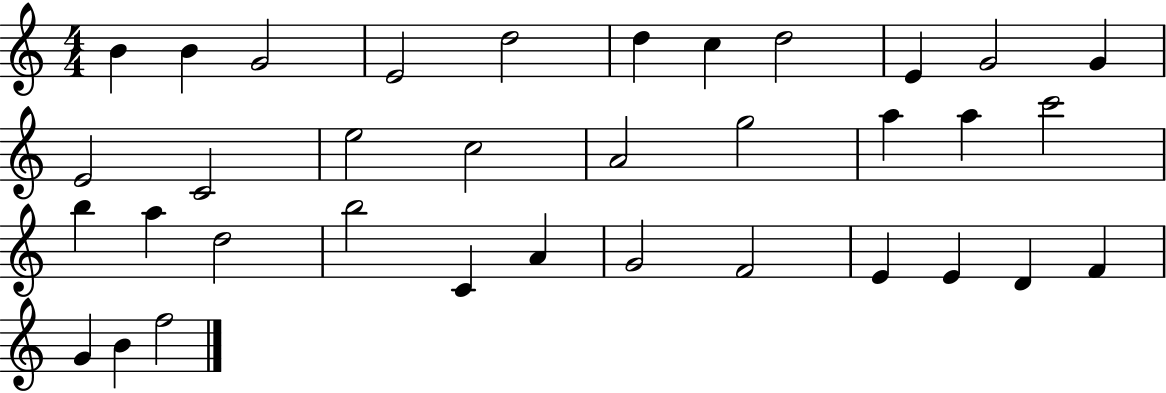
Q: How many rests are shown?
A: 0